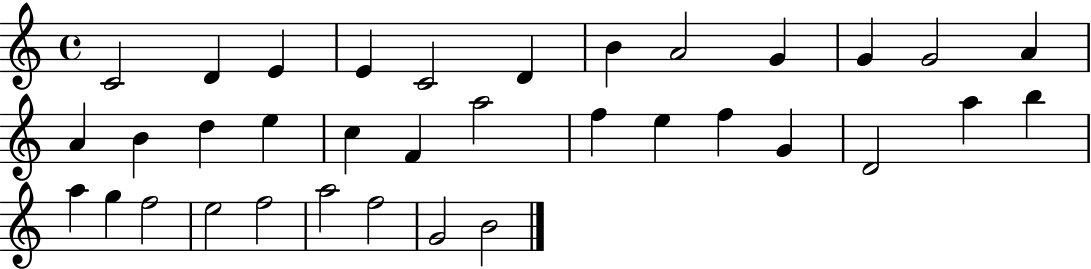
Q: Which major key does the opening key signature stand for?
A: C major